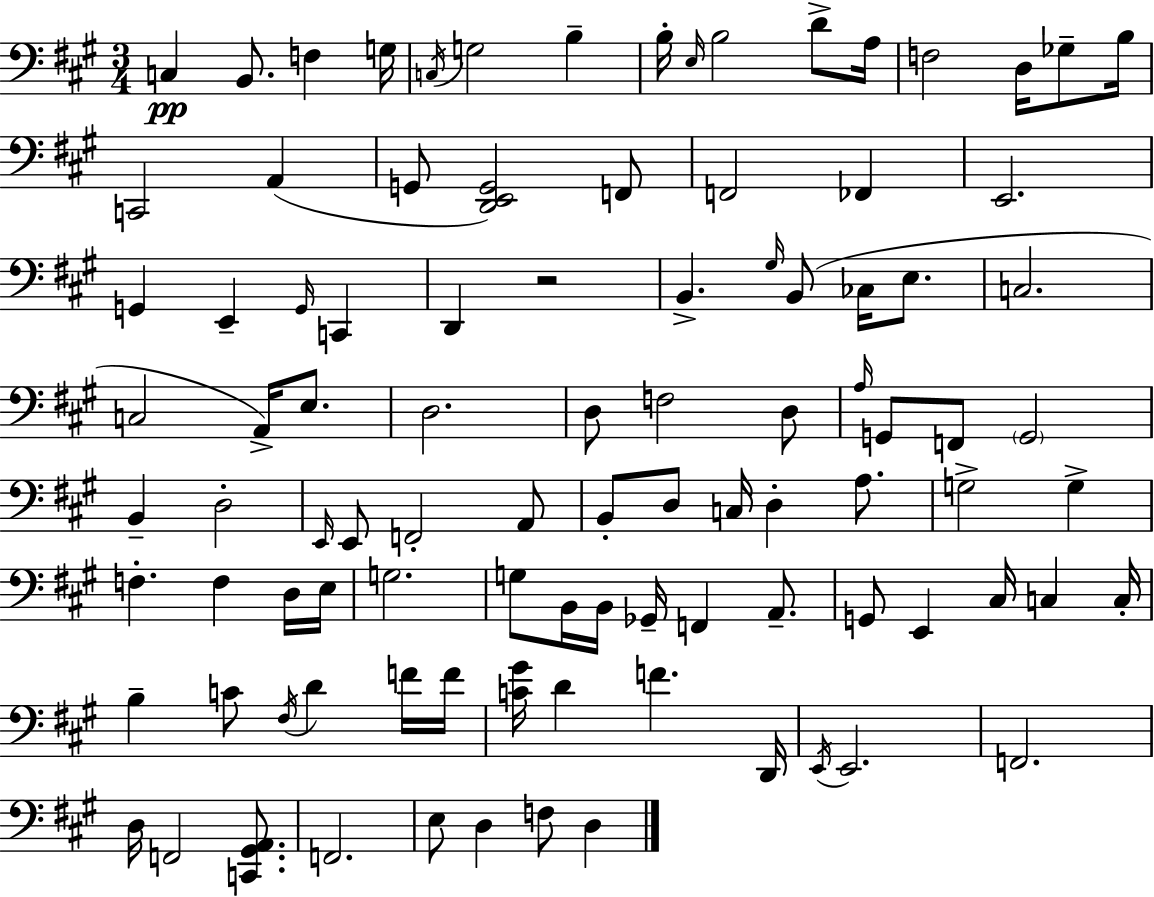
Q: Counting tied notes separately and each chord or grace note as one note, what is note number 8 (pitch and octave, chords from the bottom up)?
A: B3